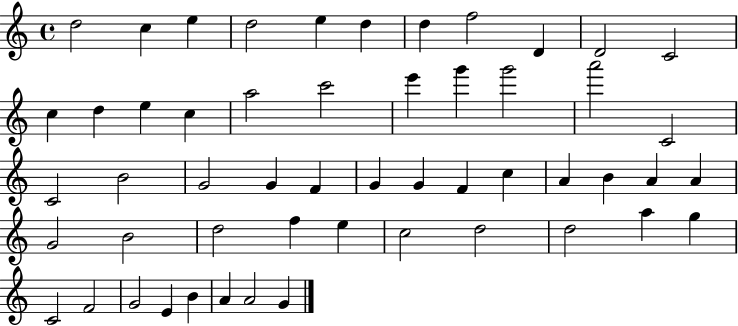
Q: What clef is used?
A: treble